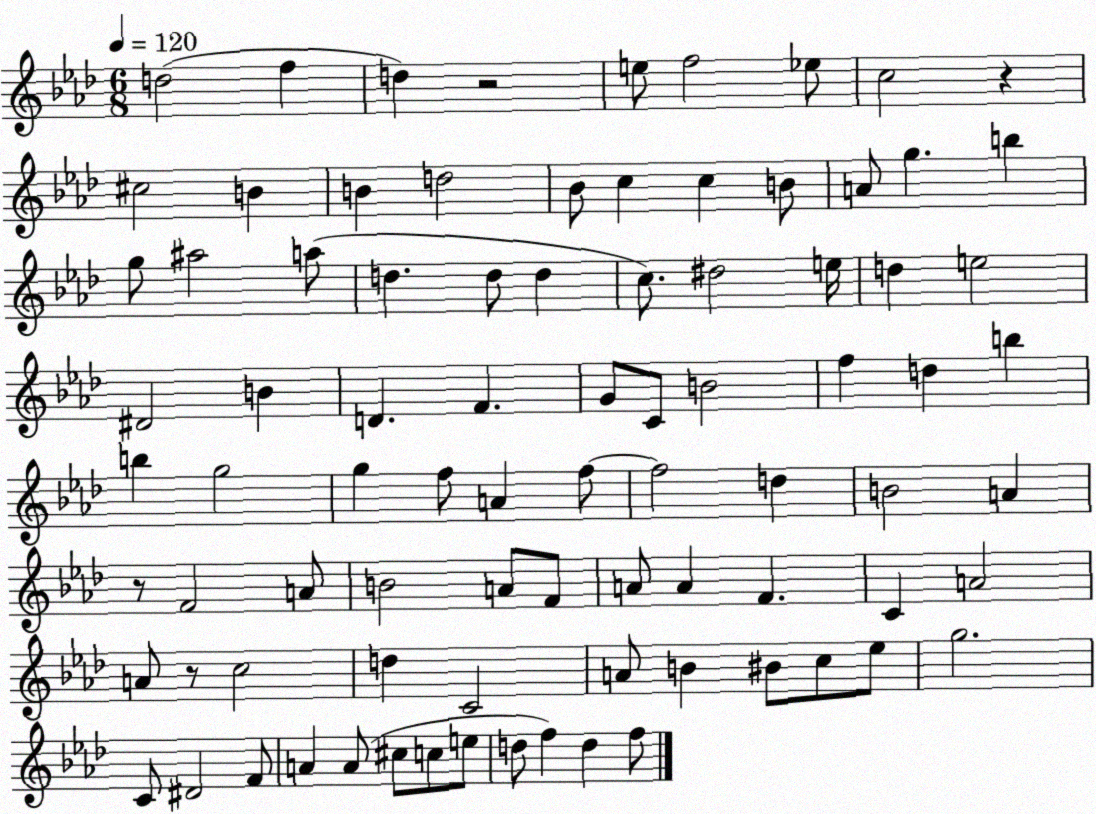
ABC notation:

X:1
T:
M:6/8
L:1/8
Q:1/4=120
K:Ab
(=d4 f2 | =d2) z4 | =e f4 _e | c4 z2 |
^c4 =B2 | =B2 =d4 | B c2 c2 =B | =A g3 =b2 |
g ^a4 (=a | =d3 =d =d2 | c3/2) ^d4 =e/2 | =d2 =e4 |
^D4 =B2 | =D3 F3 | G C =B4 | f2 =d2 =b2 |
=b2 g4 | g2 f =A2 f- | f4 =d2 | =B4 =A2 |
z F4 =A | =B4 =A F | =A =A2 F3 | C2 =A4 |
=A z c4 | =d2 C4 | =A =B2 ^B c e | g6 |
C ^D4 F | =A2 (=A ^c =c =e | =d f2) =d2 f |]